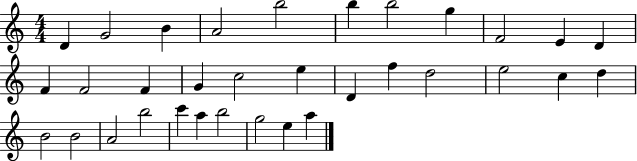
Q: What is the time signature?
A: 4/4